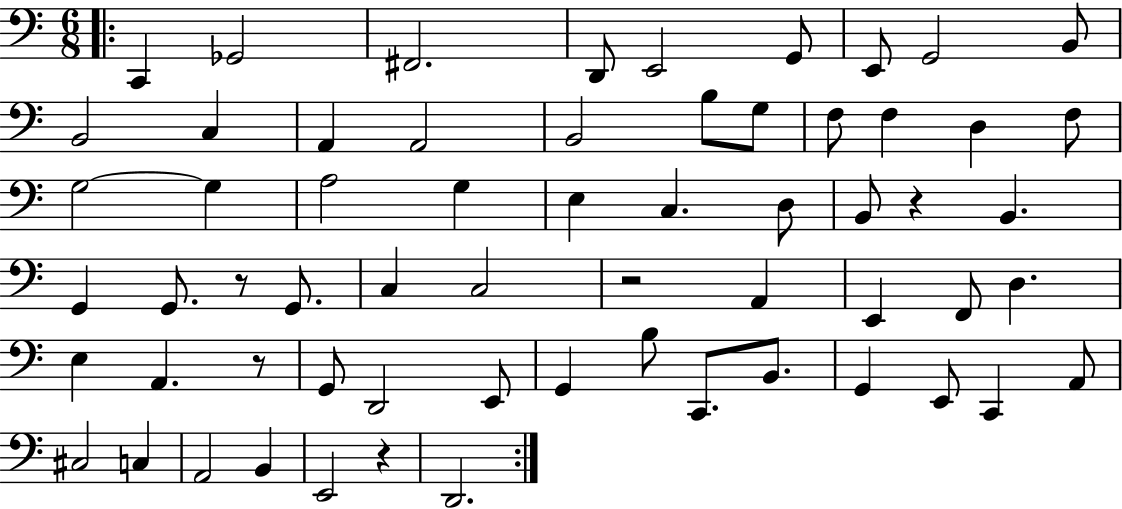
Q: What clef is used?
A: bass